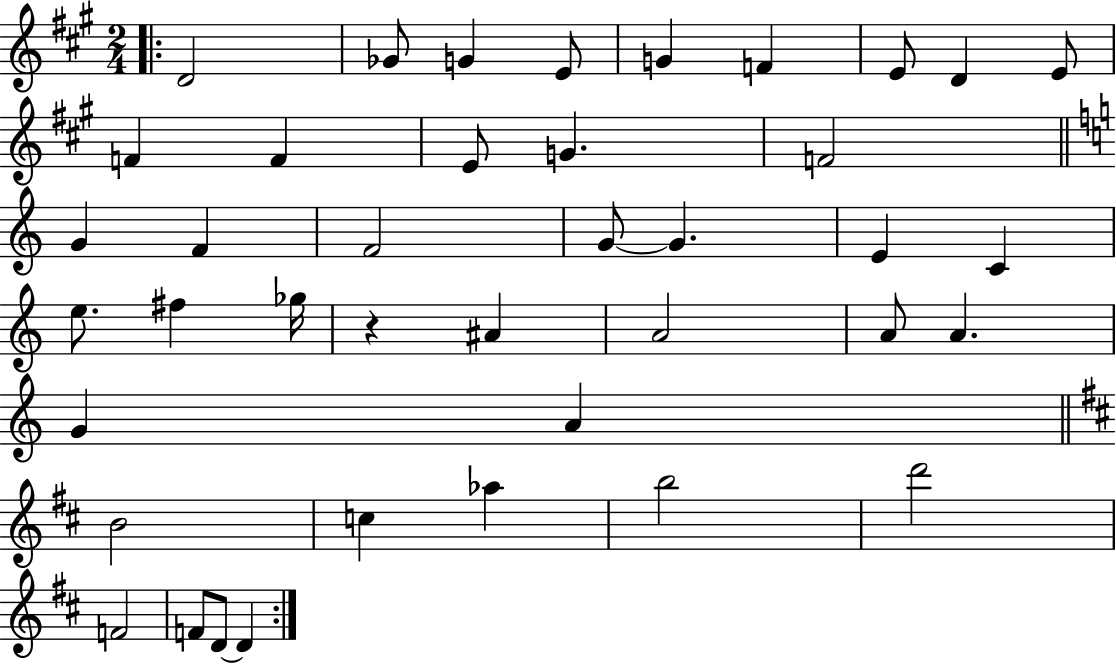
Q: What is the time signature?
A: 2/4